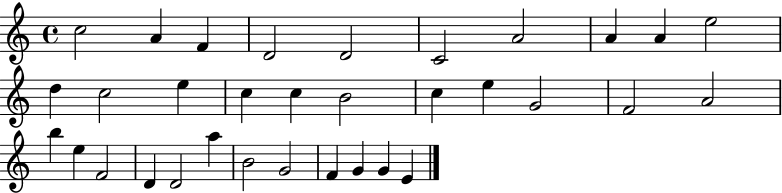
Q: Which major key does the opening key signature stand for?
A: C major